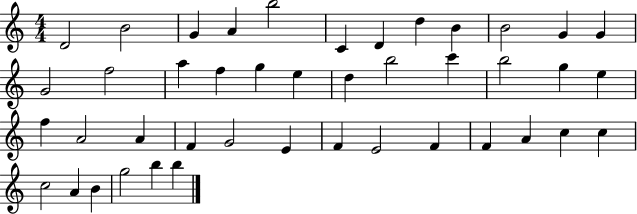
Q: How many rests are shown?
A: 0